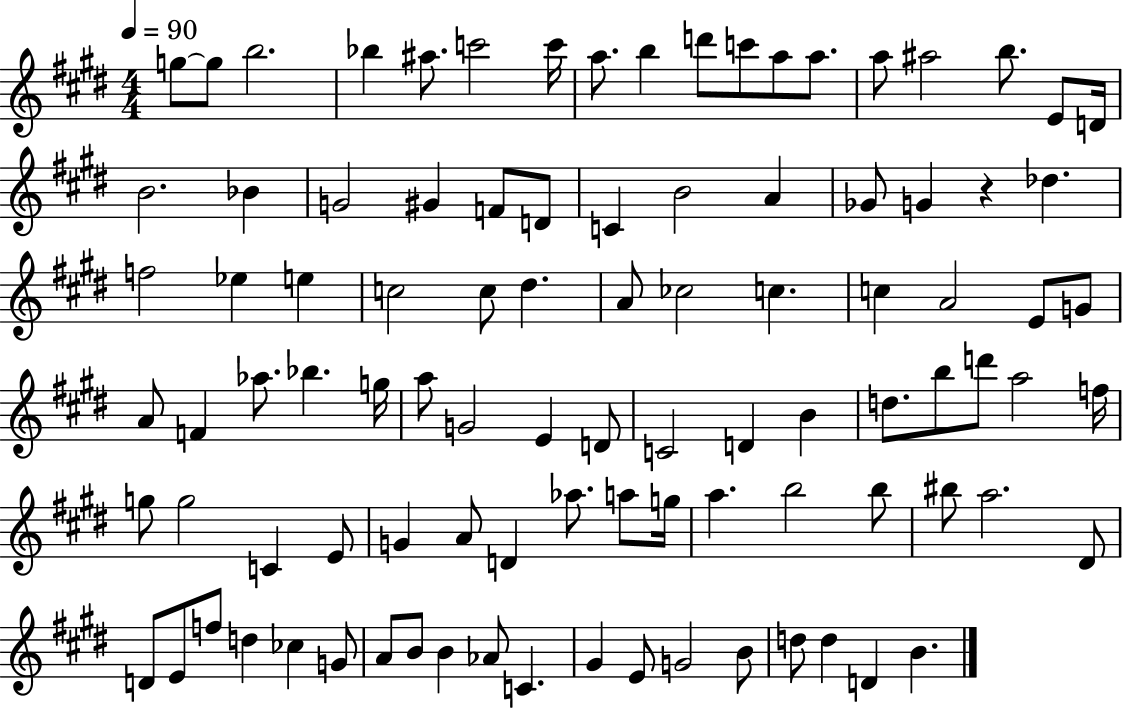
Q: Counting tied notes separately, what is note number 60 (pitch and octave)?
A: F5